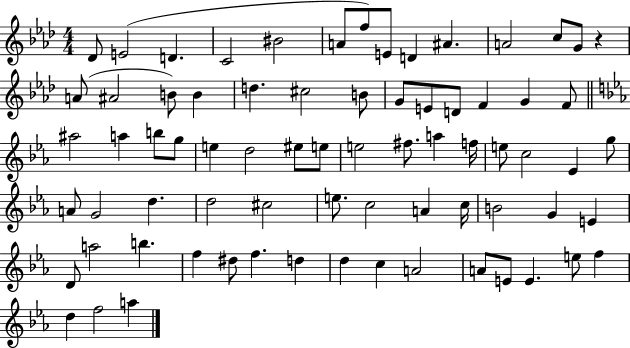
Db4/e E4/h D4/q. C4/h B#4/h A4/e F5/e E4/e D4/q A#4/q. A4/h C5/e G4/e R/q A4/e A#4/h B4/e B4/q D5/q. C#5/h B4/e G4/e E4/e D4/e F4/q G4/q F4/e A#5/h A5/q B5/e G5/e E5/q D5/h E#5/e E5/e E5/h F#5/e. A5/q F5/s E5/e C5/h Eb4/q G5/e A4/e G4/h D5/q. D5/h C#5/h E5/e. C5/h A4/q C5/s B4/h G4/q E4/q D4/e A5/h B5/q. F5/q D#5/e F5/q. D5/q D5/q C5/q A4/h A4/e E4/e E4/q. E5/e F5/q D5/q F5/h A5/q